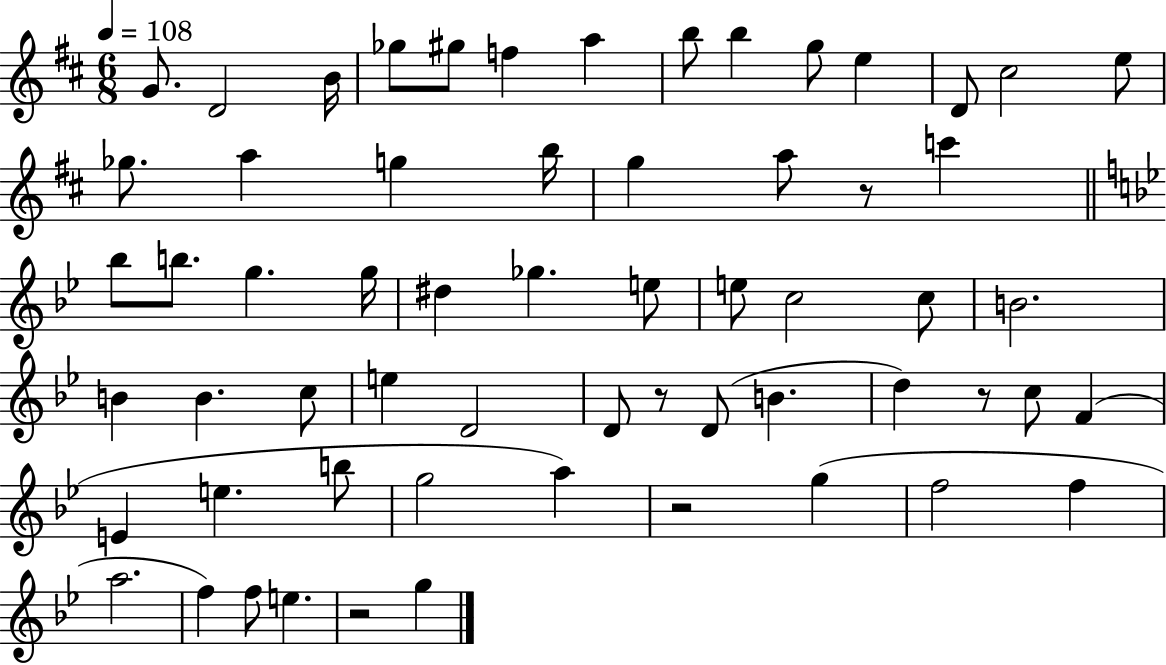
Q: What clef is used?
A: treble